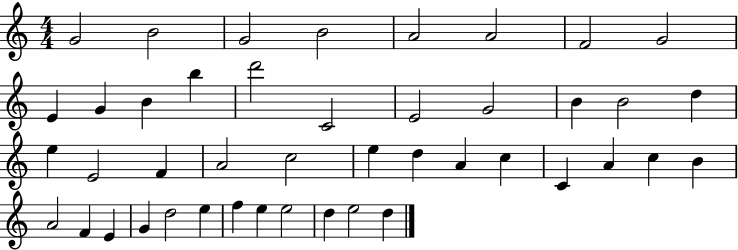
G4/h B4/h G4/h B4/h A4/h A4/h F4/h G4/h E4/q G4/q B4/q B5/q D6/h C4/h E4/h G4/h B4/q B4/h D5/q E5/q E4/h F4/q A4/h C5/h E5/q D5/q A4/q C5/q C4/q A4/q C5/q B4/q A4/h F4/q E4/q G4/q D5/h E5/q F5/q E5/q E5/h D5/q E5/h D5/q